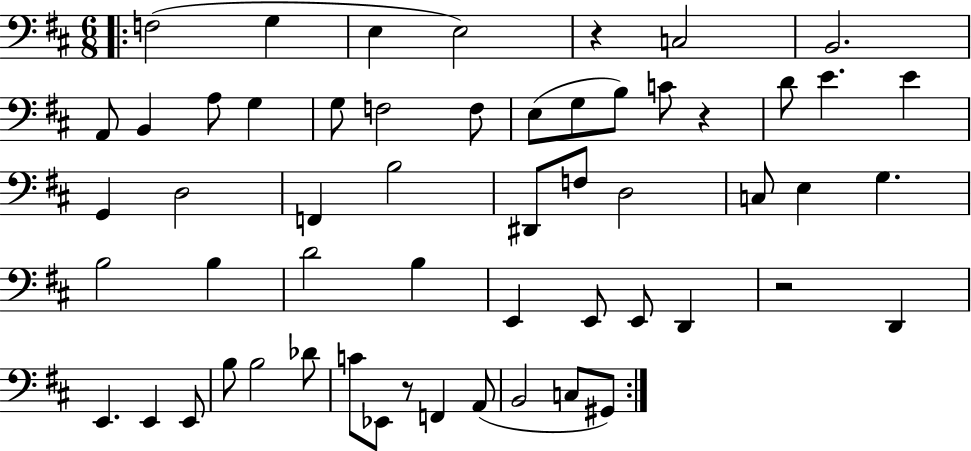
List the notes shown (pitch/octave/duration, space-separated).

F3/h G3/q E3/q E3/h R/q C3/h B2/h. A2/e B2/q A3/e G3/q G3/e F3/h F3/e E3/e G3/e B3/e C4/e R/q D4/e E4/q. E4/q G2/q D3/h F2/q B3/h D#2/e F3/e D3/h C3/e E3/q G3/q. B3/h B3/q D4/h B3/q E2/q E2/e E2/e D2/q R/h D2/q E2/q. E2/q E2/e B3/e B3/h Db4/e C4/e Eb2/e R/e F2/q A2/e B2/h C3/e G#2/e